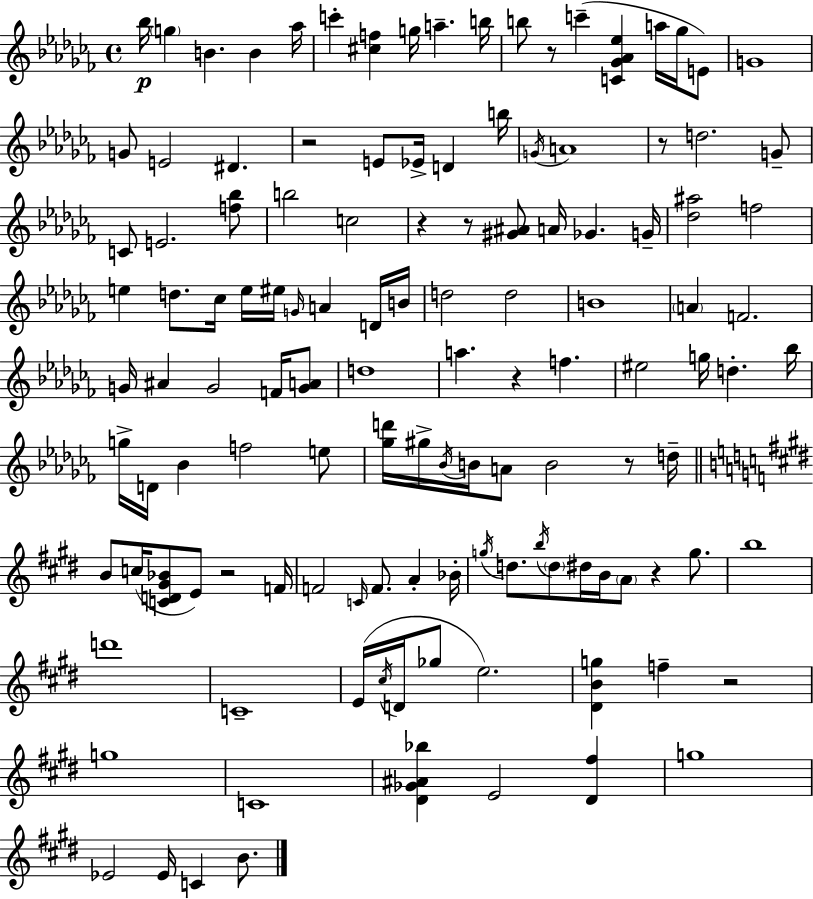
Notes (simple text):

Bb5/s G5/q B4/q. B4/q Ab5/s C6/q [C#5,F5]/q G5/s A5/q. B5/s B5/e R/e C6/q [C4,Gb4,Ab4,Eb5]/q A5/s Gb5/s E4/e G4/w G4/e E4/h D#4/q. R/h E4/e Eb4/s D4/q B5/s {G4/s} A4/w R/e D5/h. G4/e C4/e E4/h. [F5,Bb5]/e B5/h C5/h R/q R/e [G#4,A#4]/e A4/s Gb4/q. G4/s [Db5,A#5]/h F5/h E5/q D5/e. Cb5/s E5/s E#5/s {G4/s} A4/q D4/s B4/s D5/h D5/h B4/w A4/q F4/h. G4/s A#4/q G4/h F4/s [G4,A4]/e D5/w A5/q. R/q F5/q. E#5/h G5/s D5/q. Bb5/s G5/s D4/s Bb4/q F5/h E5/e [Gb5,D6]/s G#5/s {Bb4/s} B4/s A4/e B4/h R/e D5/s B4/e C5/s [C4,D4,G#4,Bb4]/e E4/e R/h F4/s F4/h {C4/s} F4/e. A4/q Bb4/s {G5/s} D5/e. {B5/s} D5/e D#5/s B4/s A4/e R/q G5/e. B5/w D6/w C4/w E4/s {C#5/s} D4/s Gb5/e E5/h. [D#4,B4,G5]/q F5/q R/h G5/w C4/w [D#4,Gb4,A#4,Bb5]/q E4/h [D#4,F#5]/q G5/w Eb4/h Eb4/s C4/q B4/e.